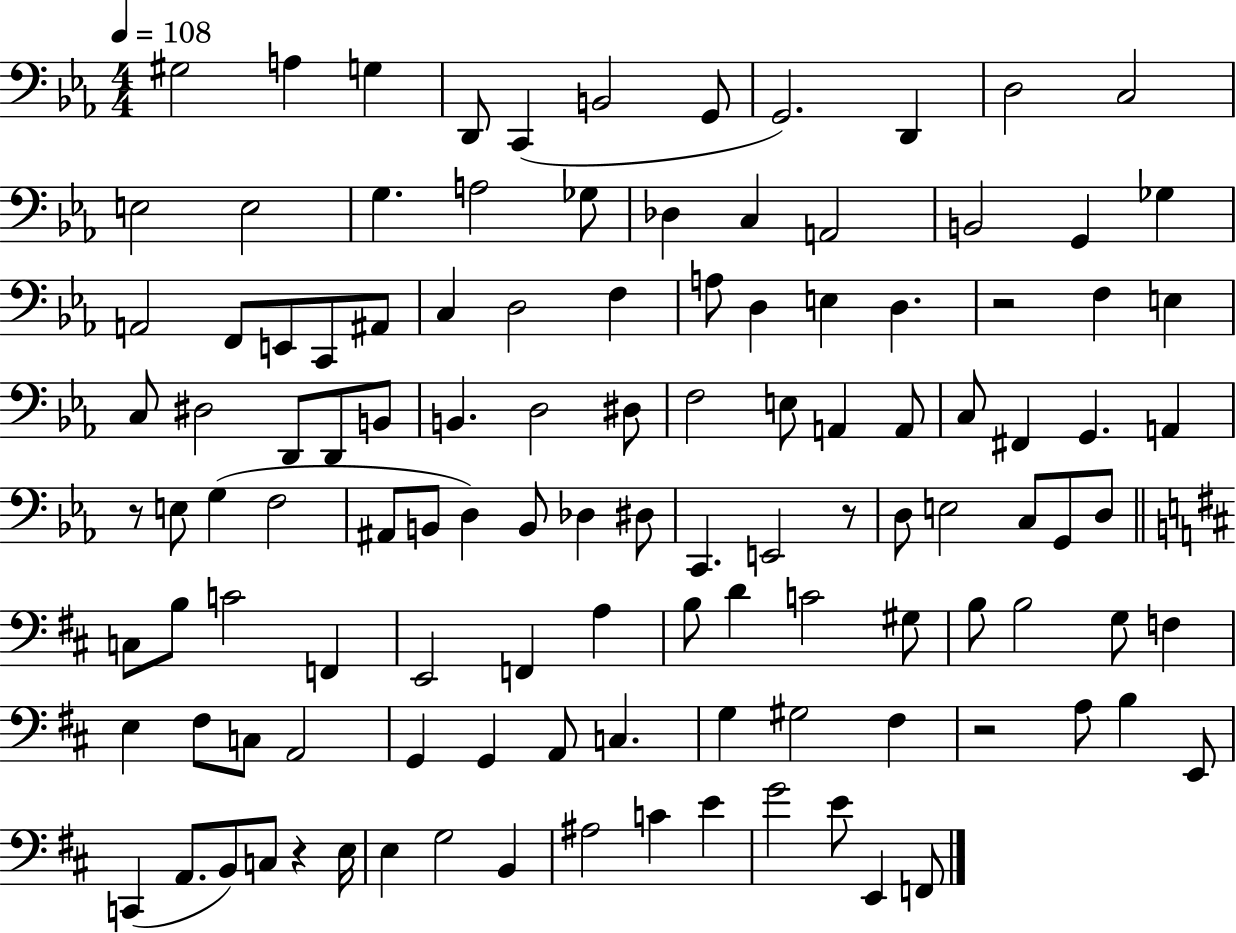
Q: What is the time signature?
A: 4/4